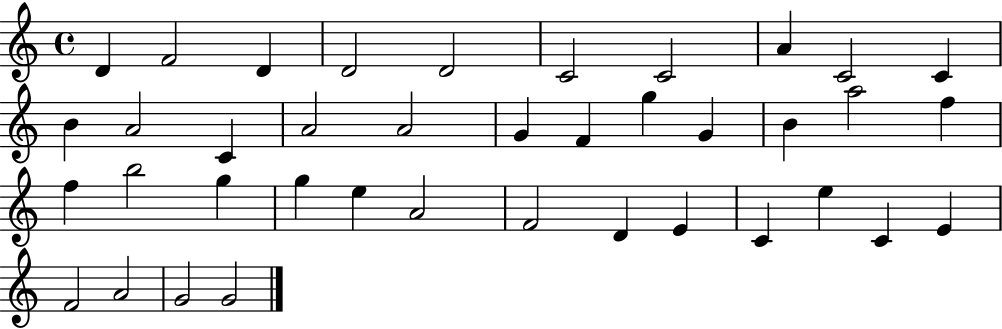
X:1
T:
M:C
L:1/8
K:C
D2 F4 D2 | D4 D4 | C4 C4 | A2 C4 C2 |
B2 A4 C2 | A4 A4 | G2 F2 g2 G2 | B2 a4 f2 |
f2 b4 g2 | g2 e2 A4 | F4 D2 E2 | C2 e2 C2 E2 |
F4 A4 | G4 G4 |]